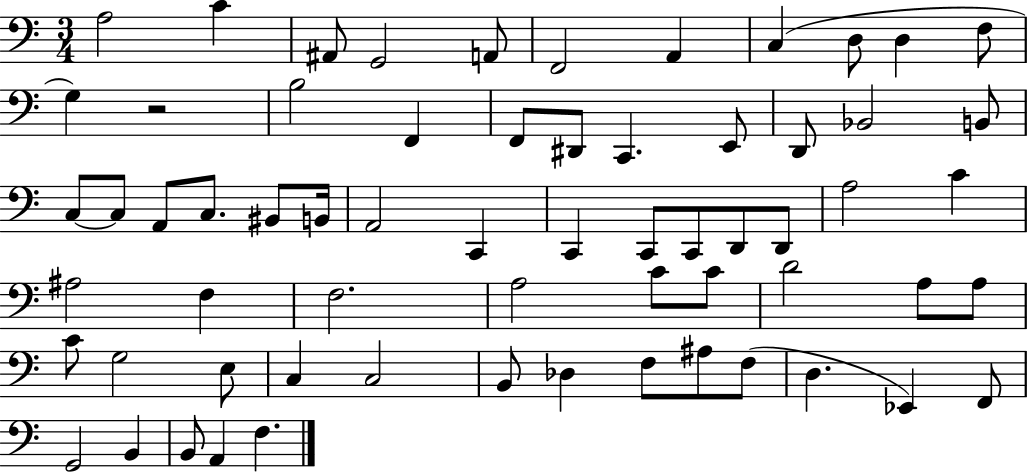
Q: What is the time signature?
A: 3/4